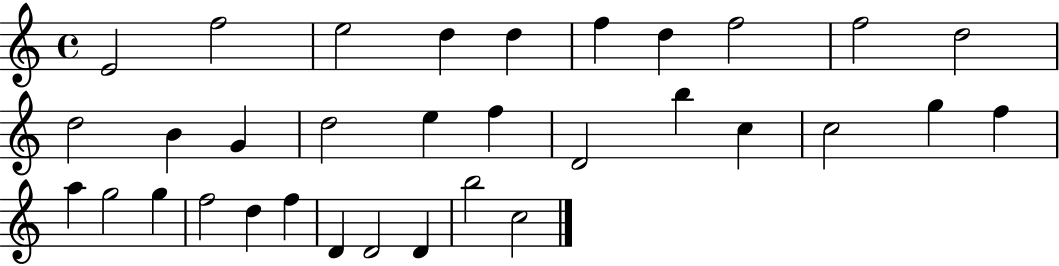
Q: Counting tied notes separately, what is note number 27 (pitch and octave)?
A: D5